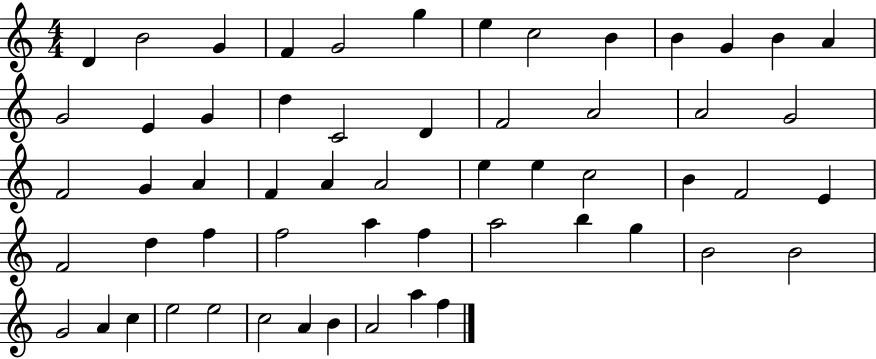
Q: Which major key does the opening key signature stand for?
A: C major